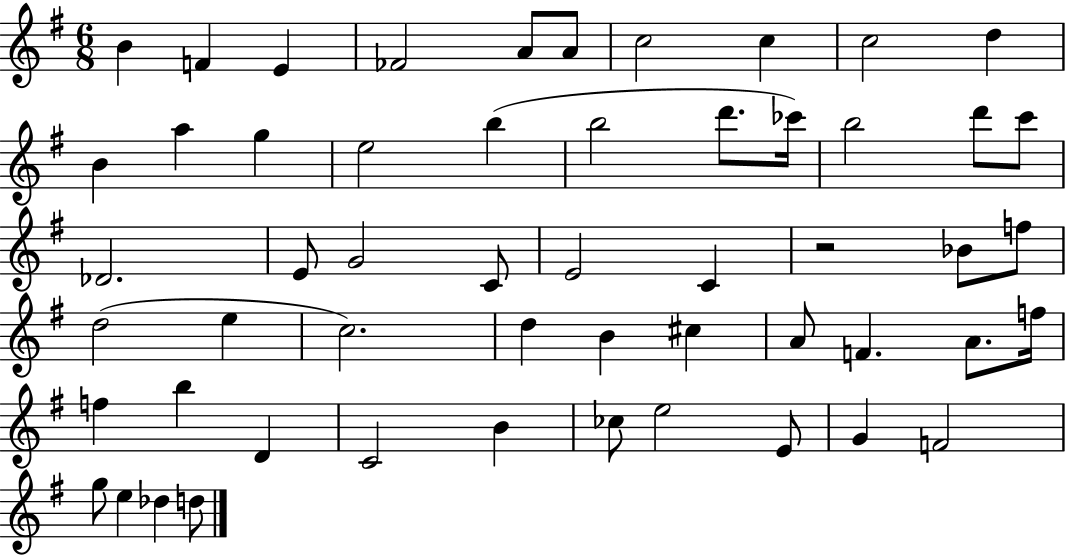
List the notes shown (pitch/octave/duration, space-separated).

B4/q F4/q E4/q Fb4/h A4/e A4/e C5/h C5/q C5/h D5/q B4/q A5/q G5/q E5/h B5/q B5/h D6/e. Cb6/s B5/h D6/e C6/e Db4/h. E4/e G4/h C4/e E4/h C4/q R/h Bb4/e F5/e D5/h E5/q C5/h. D5/q B4/q C#5/q A4/e F4/q. A4/e. F5/s F5/q B5/q D4/q C4/h B4/q Cb5/e E5/h E4/e G4/q F4/h G5/e E5/q Db5/q D5/e